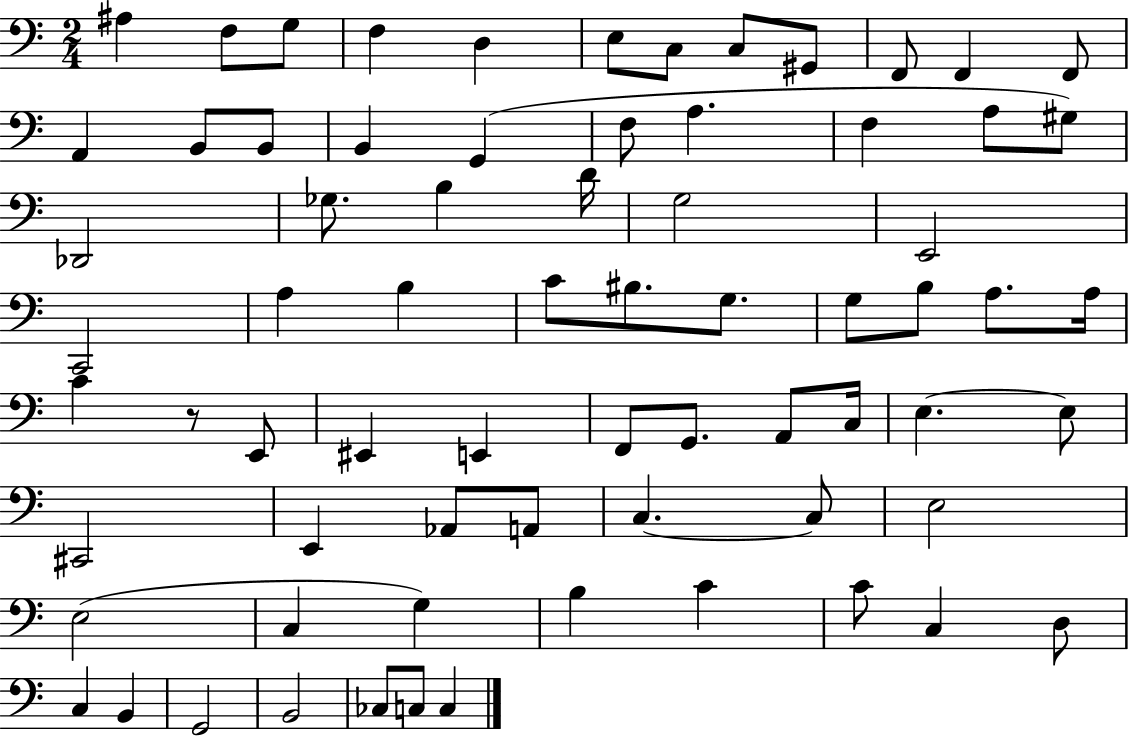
A#3/q F3/e G3/e F3/q D3/q E3/e C3/e C3/e G#2/e F2/e F2/q F2/e A2/q B2/e B2/e B2/q G2/q F3/e A3/q. F3/q A3/e G#3/e Db2/h Gb3/e. B3/q D4/s G3/h E2/h C2/h A3/q B3/q C4/e B#3/e. G3/e. G3/e B3/e A3/e. A3/s C4/q R/e E2/e E#2/q E2/q F2/e G2/e. A2/e C3/s E3/q. E3/e C#2/h E2/q Ab2/e A2/e C3/q. C3/e E3/h E3/h C3/q G3/q B3/q C4/q C4/e C3/q D3/e C3/q B2/q G2/h B2/h Cb3/e C3/e C3/q